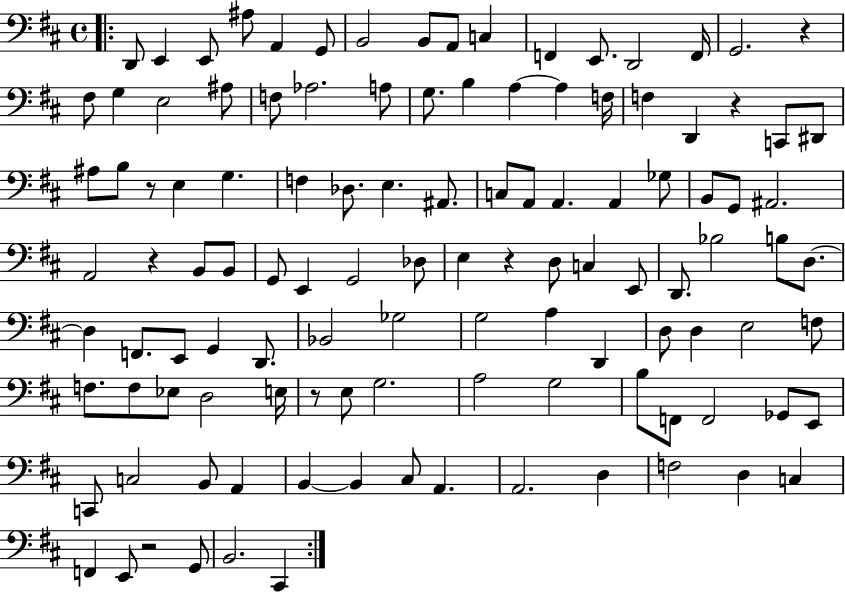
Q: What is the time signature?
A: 4/4